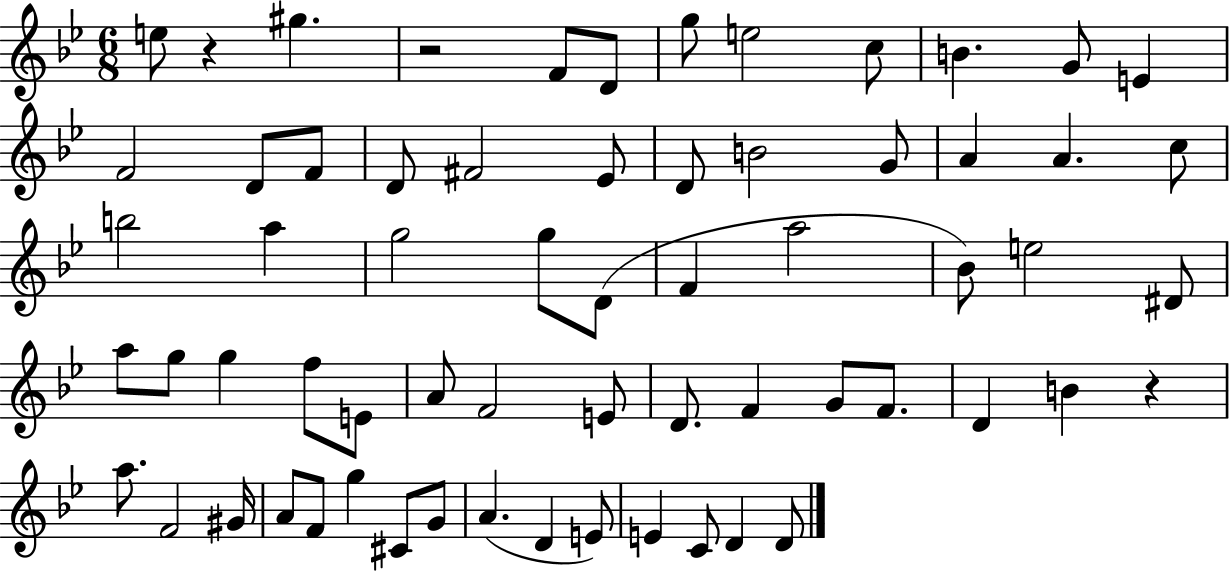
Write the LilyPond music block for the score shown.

{
  \clef treble
  \numericTimeSignature
  \time 6/8
  \key bes \major
  e''8 r4 gis''4. | r2 f'8 d'8 | g''8 e''2 c''8 | b'4. g'8 e'4 | \break f'2 d'8 f'8 | d'8 fis'2 ees'8 | d'8 b'2 g'8 | a'4 a'4. c''8 | \break b''2 a''4 | g''2 g''8 d'8( | f'4 a''2 | bes'8) e''2 dis'8 | \break a''8 g''8 g''4 f''8 e'8 | a'8 f'2 e'8 | d'8. f'4 g'8 f'8. | d'4 b'4 r4 | \break a''8. f'2 gis'16 | a'8 f'8 g''4 cis'8 g'8 | a'4.( d'4 e'8) | e'4 c'8 d'4 d'8 | \break \bar "|."
}